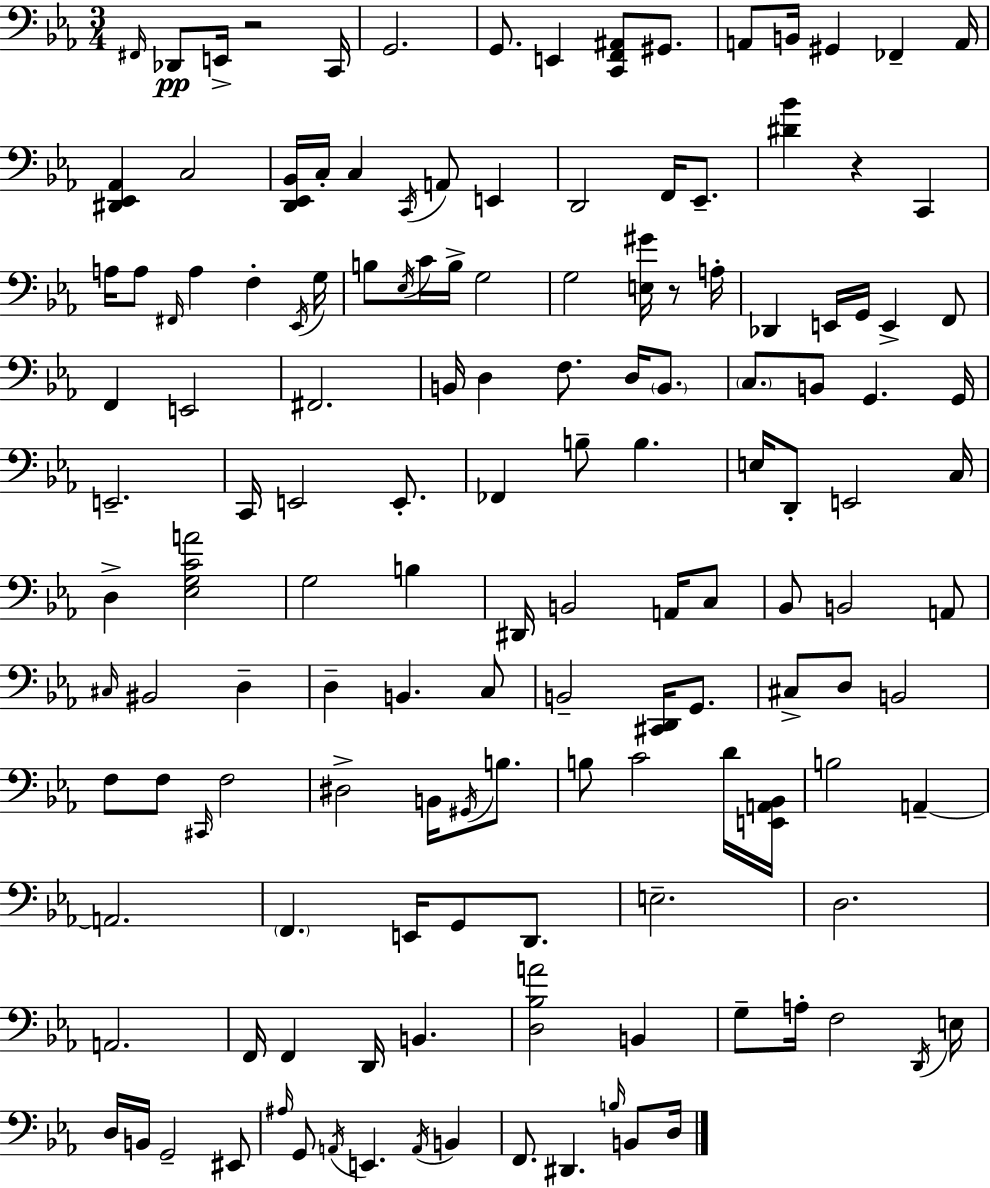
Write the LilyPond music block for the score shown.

{
  \clef bass
  \numericTimeSignature
  \time 3/4
  \key c \minor
  \grace { fis,16 }\pp des,8 e,16-> r2 c,16 | g,2. | g,8. e,4 <c, f, ais,>8 gis,8. | a,8 b,16 gis,4 fes,4-- a,16 | \break <dis, ees, aes,>4 c2 | <d, ees, bes,>16 c16-. c4 \acciaccatura { c,16 } a,8 e,4 | d,2 f,16 ees,8.-- | <dis' bes'>4 r4 c,4 | \break a16 a8 \grace { fis,16 } a4 f4-. \acciaccatura { ees,16 } g16 | b8 \acciaccatura { ees16 } c'16 b16-> g2 | g2 <e gis'>16 r8 a16-. | des,4 e,16 g,16 e,4-> f,8 | \break f,4 e,2 | fis,2. | b,16 d4 f8. d16 \parenthesize b,8. | \parenthesize c8. b,8 g,4. g,16 | \break e,2.-- | c,16 e,2 e,8.-. | fes,4 b8-- b4. | e16 d,8-. e,2 c16 | \break d4-> <ees g c' a'>2 | g2 b4 | dis,16 b,2 a,16 c8 | bes,8 b,2 a,8 | \break \grace { cis16 } bis,2 d4-- | d4-- b,4. c8 | b,2-- <cis, d,>16 g,8. | cis8-> d8 b,2 | \break f8 f8 \grace { cis,16 } f2 | dis2-> b,16 \acciaccatura { gis,16 } b8. | b8 c'2 d'16 <e, a, bes,>16 | b2 a,4--~ | \break a,2. | \parenthesize f,4. e,16 g,8 d,8. | e2.-- | d2. | \break a,2. | f,16 f,4 d,16 b,4. | <d bes a'>2 b,4 | g8-- a16-. f2 \acciaccatura { d,16 } e16 | \break d16 b,16 g,2-- eis,8 | \grace { ais16 } g,8 \acciaccatura { a,16 } e,4. \acciaccatura { a,16 } b,4 | f,8. dis,4. \grace { b16 } b,8 d16 | \bar "|."
}